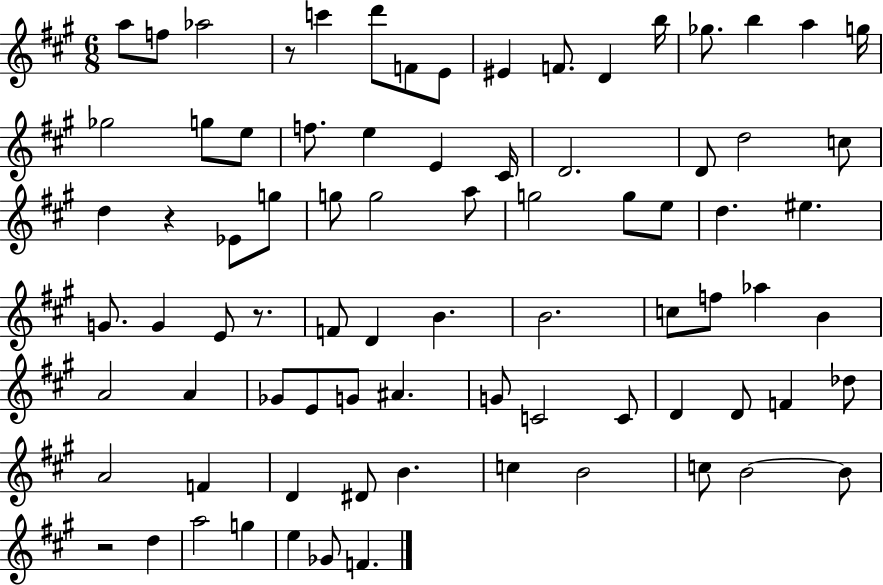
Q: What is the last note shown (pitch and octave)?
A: F4